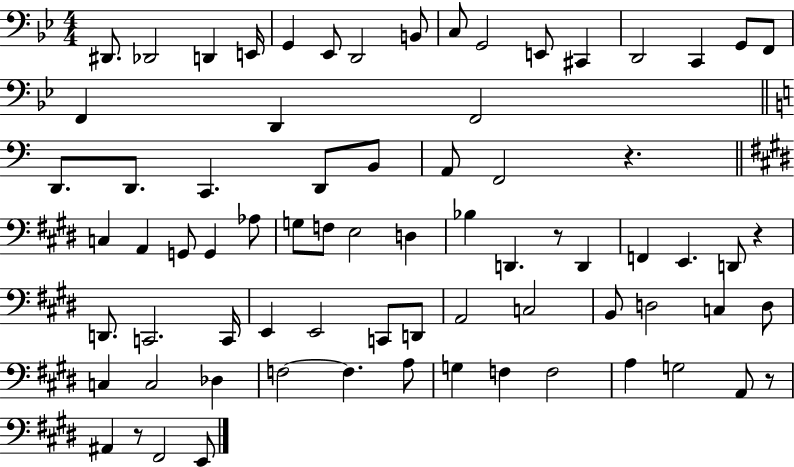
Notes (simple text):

D#2/e. Db2/h D2/q E2/s G2/q Eb2/e D2/h B2/e C3/e G2/h E2/e C#2/q D2/h C2/q G2/e F2/e F2/q D2/q F2/h D2/e. D2/e. C2/q. D2/e B2/e A2/e F2/h R/q. C3/q A2/q G2/e G2/q Ab3/e G3/e F3/e E3/h D3/q Bb3/q D2/q. R/e D2/q F2/q E2/q. D2/e R/q D2/e. C2/h. C2/s E2/q E2/h C2/e D2/e A2/h C3/h B2/e D3/h C3/q D3/e C3/q C3/h Db3/q F3/h F3/q. A3/e G3/q F3/q F3/h A3/q G3/h A2/e R/e A#2/q R/e F#2/h E2/e